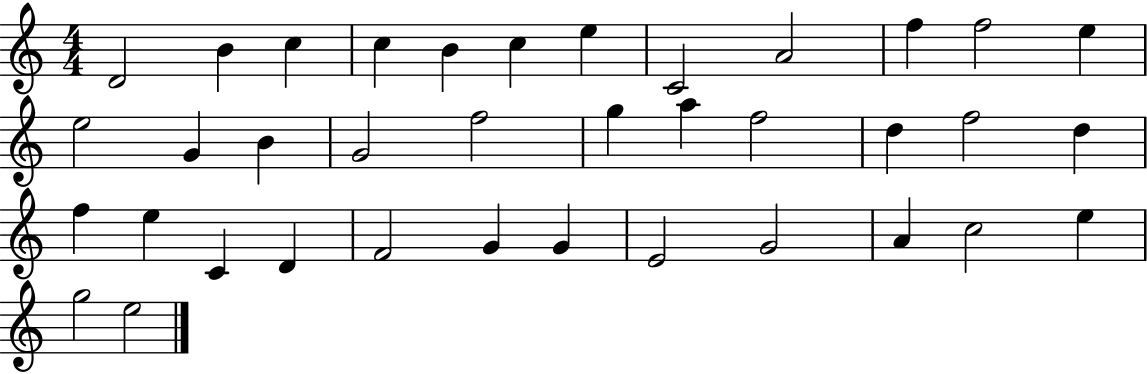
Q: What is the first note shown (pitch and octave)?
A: D4